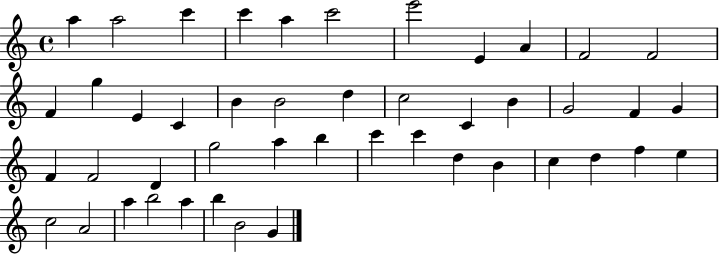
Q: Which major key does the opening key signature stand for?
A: C major